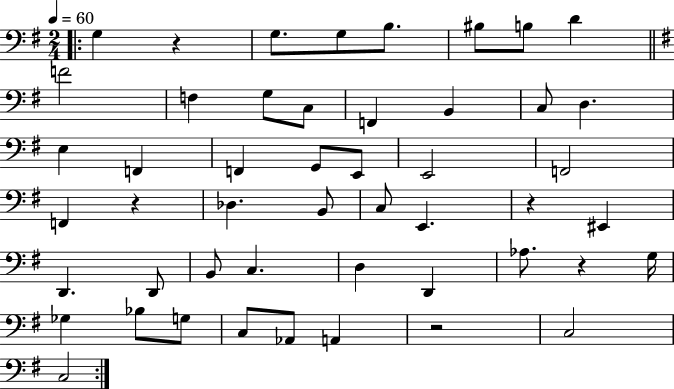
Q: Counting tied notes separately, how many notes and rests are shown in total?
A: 49